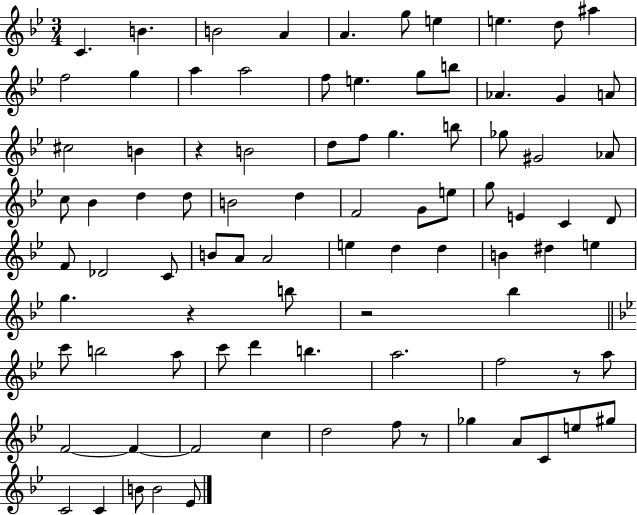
{
  \clef treble
  \numericTimeSignature
  \time 3/4
  \key bes \major
  c'4. b'4. | b'2 a'4 | a'4. g''8 e''4 | e''4. d''8 ais''4 | \break f''2 g''4 | a''4 a''2 | f''8 e''4. g''8 b''8 | aes'4. g'4 a'8 | \break cis''2 b'4 | r4 b'2 | d''8 f''8 g''4. b''8 | ges''8 gis'2 aes'8 | \break c''8 bes'4 d''4 d''8 | b'2 d''4 | f'2 g'8 e''8 | g''8 e'4 c'4 d'8 | \break f'8 des'2 c'8 | b'8 a'8 a'2 | e''4 d''4 d''4 | b'4 dis''4 e''4 | \break g''4. r4 b''8 | r2 bes''4 | \bar "||" \break \key bes \major c'''8 b''2 a''8 | c'''8 d'''4 b''4. | a''2. | f''2 r8 a''8 | \break f'2~ f'4~ | f'2 c''4 | d''2 f''8 r8 | ges''4 a'8 c'8 e''8 gis''8 | \break c'2 c'4 | b'8 b'2 ees'8 | \bar "|."
}